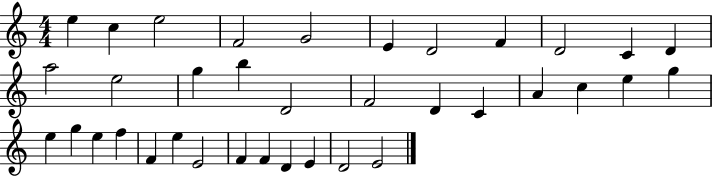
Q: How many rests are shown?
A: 0